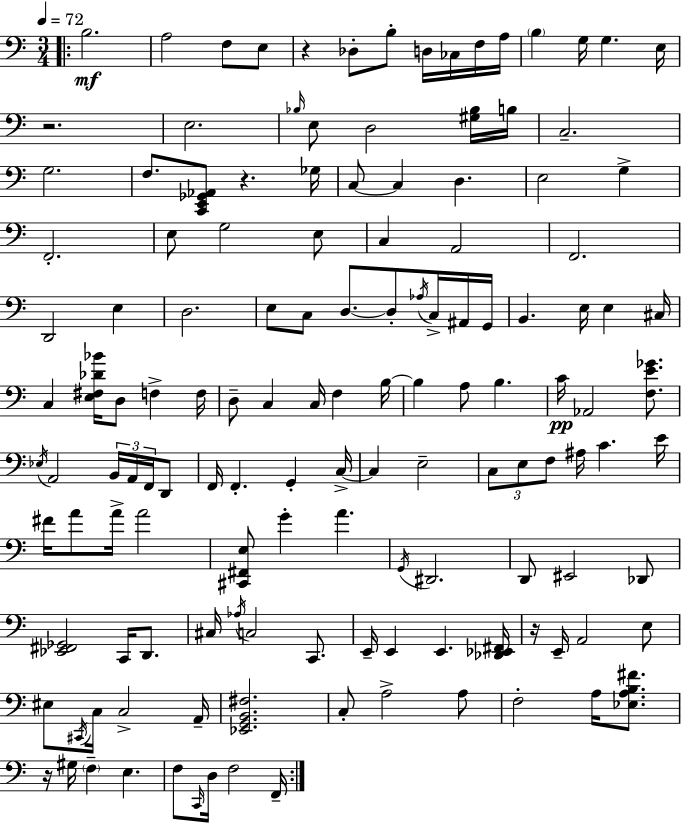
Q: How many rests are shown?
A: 5